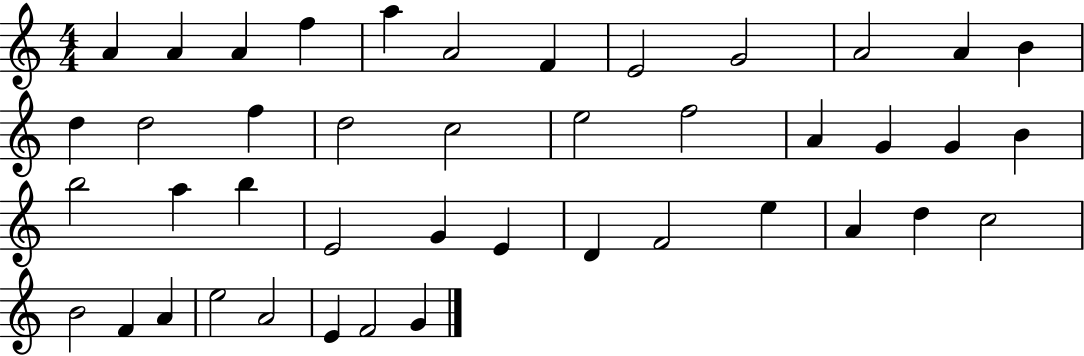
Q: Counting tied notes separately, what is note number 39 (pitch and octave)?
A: E5